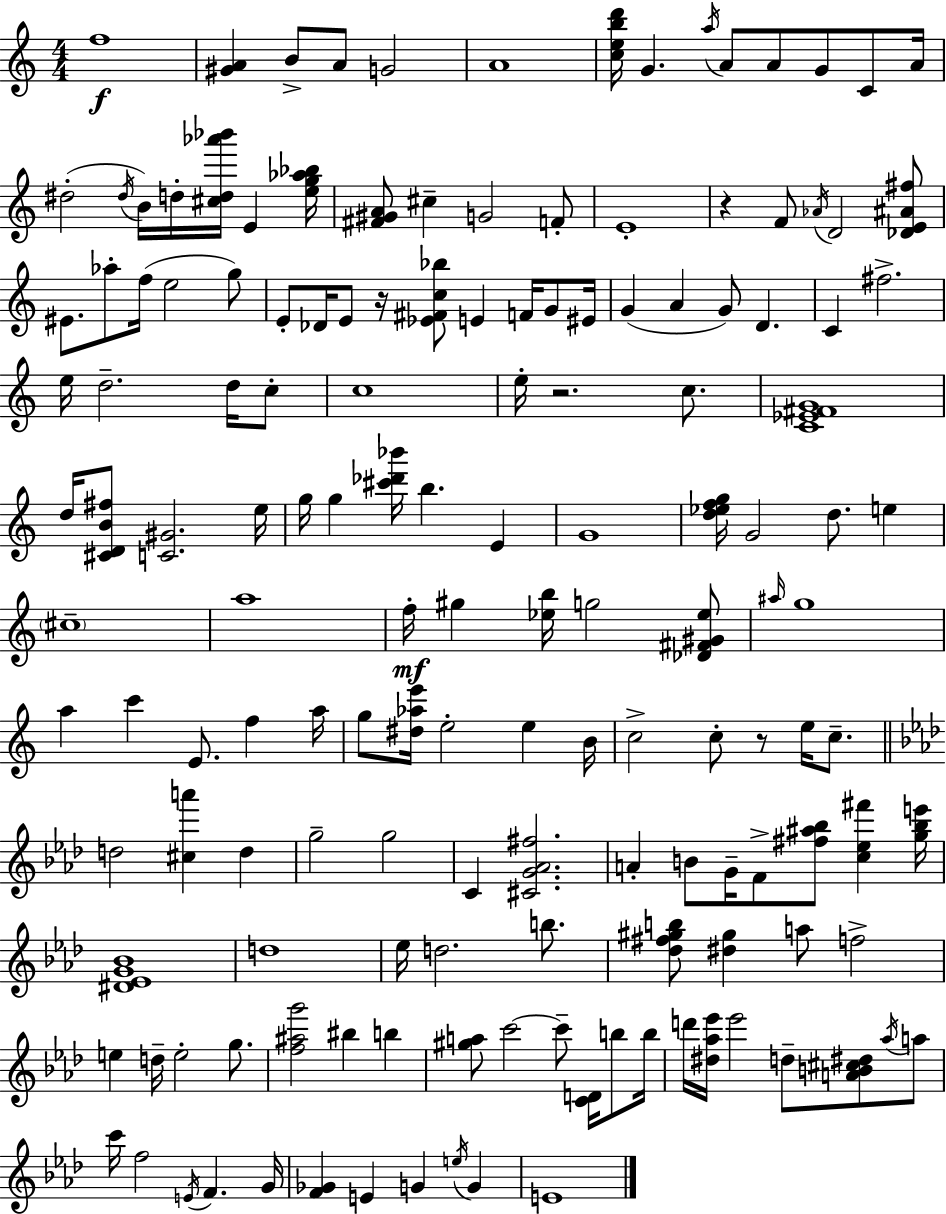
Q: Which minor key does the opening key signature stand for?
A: A minor